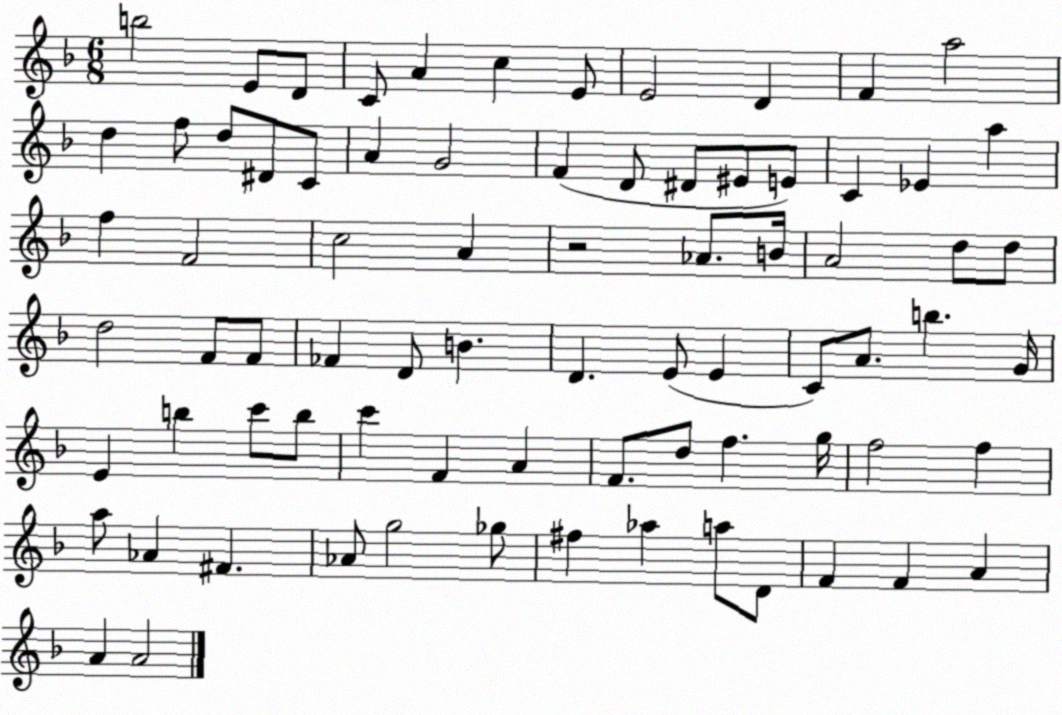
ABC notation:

X:1
T:
M:6/8
L:1/8
K:F
=b4 E D | C A2 c2 E | E4 D2 | F2 a4 |
d2 f d ^D C | A2 G4 | (F2 D ^D ^E =E) | C2 _E2 a2 |
f2 F4 | c4 A2 | z4 _A3/2 =B/2 | A4 d d |
d4 F F | _F2 D =B3 | D3 (E E2 | C) A3/2 =b3 G/2 |
E2 =b2 c' =b | c'2 F2 A2 | F3/2 d f3 g/2 | f4 f2 |
a _A2 ^F3 | _A g4 _g | ^f2 _a2 =a D | F2 F2 A2 |
A2 A4 |]